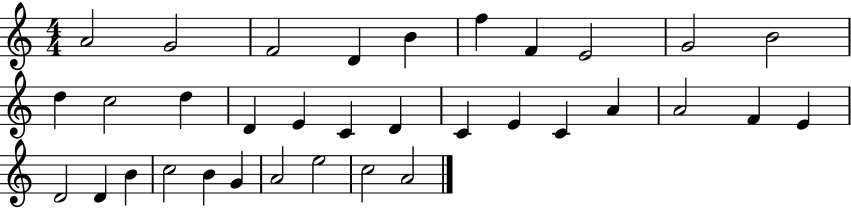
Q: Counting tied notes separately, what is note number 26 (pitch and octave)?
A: D4